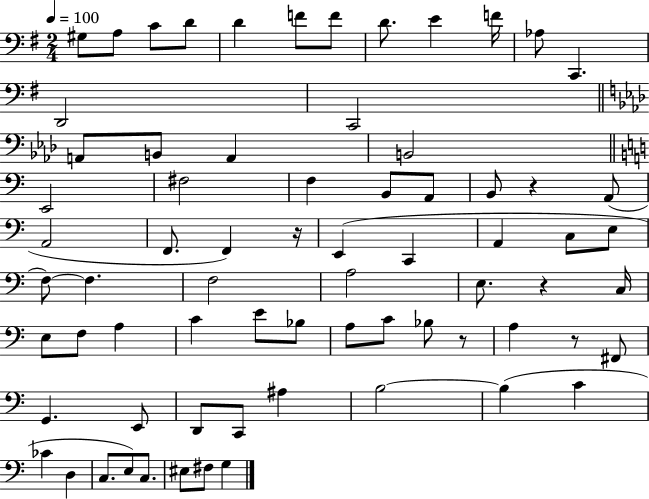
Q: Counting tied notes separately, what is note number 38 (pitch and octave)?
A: E3